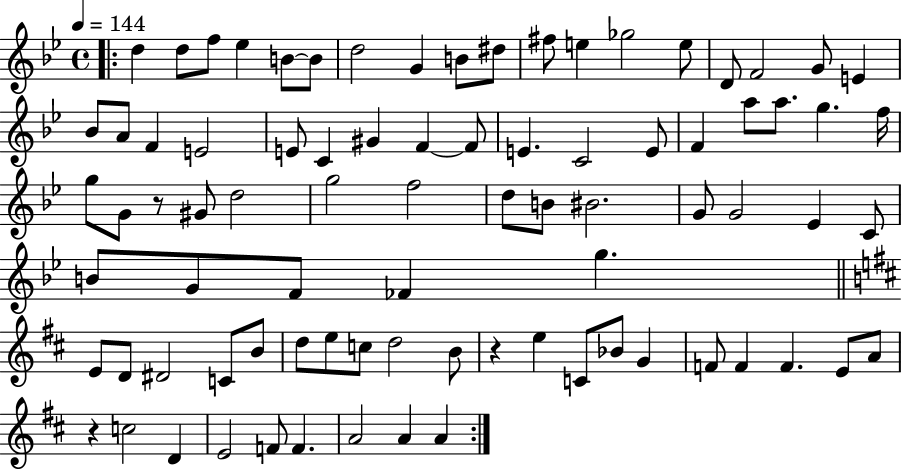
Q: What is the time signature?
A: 4/4